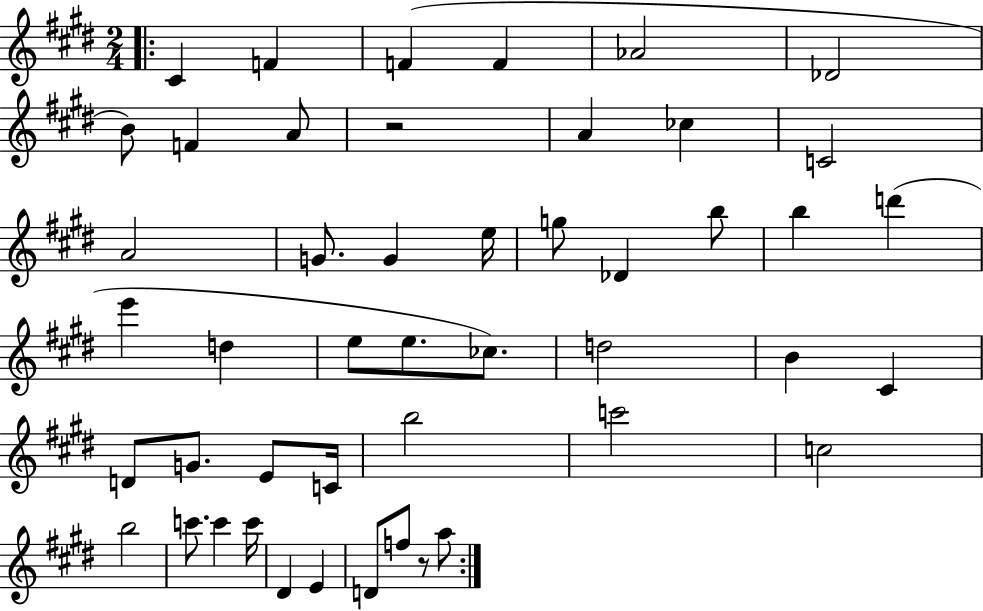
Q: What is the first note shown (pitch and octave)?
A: C#4